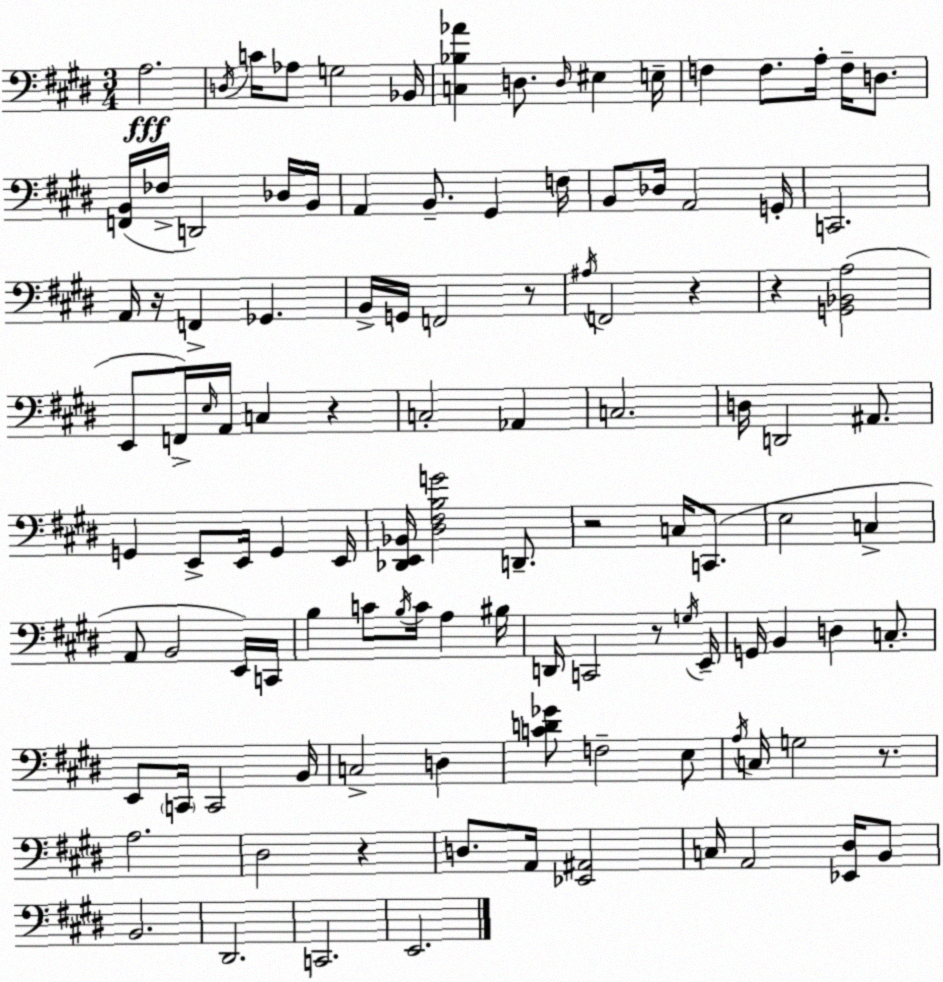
X:1
T:
M:3/4
L:1/8
K:E clef=bass
!fff!A,6 | {/=D,/2} =C/2 _A, =G,4 _B,,/2 | [=C,_B,_A]2 =D,3/2 {=D,/2} ^E,2 !tenuto!=E,/2 | =F,2 =F,3/2 .A,/2 !tenuto!=F,/2 =D,3/2 |
([=F,,B,,]/2 !accent!_F,/2 =D,,4) _D,/2 B,,/2 | A,,2 !tenuto!B,,3/2 G,,2 =F,/2 | B,, _D,/2 A,,4 .=G,,/2 | =C,,6 |
A,,/2 z/2 !accent!=F,,2 _G,,3 | !accent!B,,/2 =G,,/2 =F,,4 z | {/^A,/2} =F,,4 z2 | z2 ([=G,,_B,,A,]4 |
E,, !accent!=F,,/2) {E,/2} A,,/2 =C,2 z2 | .=C,4 _A,,2 | =C,6 | =D,/2 =D,,4 ^A,,3/2 |
=G,,2 !accent!E,, E,,/2 =G,,2 E,,/2 | [_D,,E,,_B,,]/2 [^D,F,=B,=G]4 !tenuto!=D,,3/2 | z4 =C,/2 (=C,,3/2 | E,4 !accent!=C,2 |
A,, B,,4 E,,/2) =C,,/2 | B,2 =C {/B,/2} =C/2 A,2 ^B,/2 | =D,,/2 =C,,4 z {/=G,/2} !tenuto!E,,/2 | =G,,/2 B,,2 =D,2 .=C,3/2 |
E,, =C,,/2 =C,,4 B,,/2 | !accent!=C,4 =D,2 | [=C=D_G] !tenuto!=F,4 E, | {/A,/2} =C,/2 =G,4 z3/2 |
A,6 | D,4 z2 | =D,3/2 A,,/2 [_E,,^A,,]4 | =C,/2 A,,4 [_E,,D,]/2 B,, |
B,,6 | D,,6 | =C,,6 | E,,6 |]